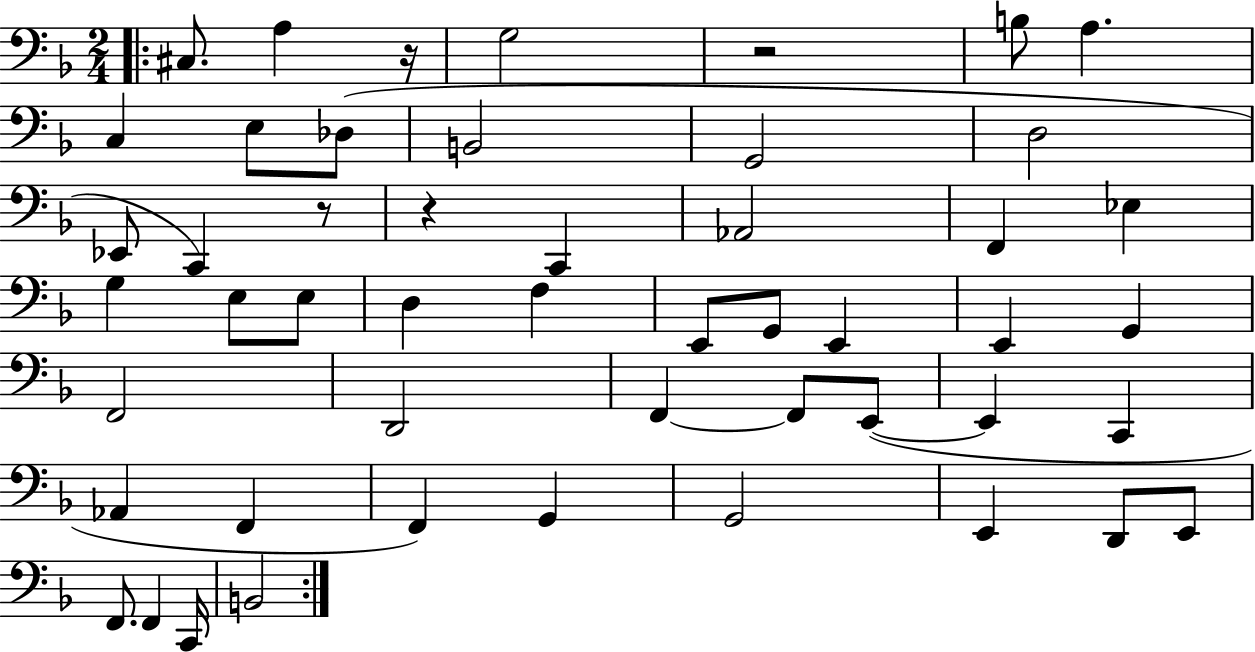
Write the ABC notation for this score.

X:1
T:
M:2/4
L:1/8
K:F clef=bass
|: ^C,3/2 A,2 z/2 | G,4 | z4 | =B, A,3 |
C,2 E, (_D, | =B,,4 | G,,4 | D,4 |
_E,, C,,2) z | z2 C,,2 | _A,,4 | F,,2 _E,2 |
G,2 E, E, | D,2 F,2 | E,, G,, E,,2 | E,,2 G,,2 |
F,,4 | D,,4 | F,,2- F,, (E,,- | E,,2 C,,2 |
_A,,2 F,,2 | F,,2) G,,2 | G,,4 | E,,2 D,, E,, |
F,,3/2 F,,2 C,,/2 | =B,,4 :|